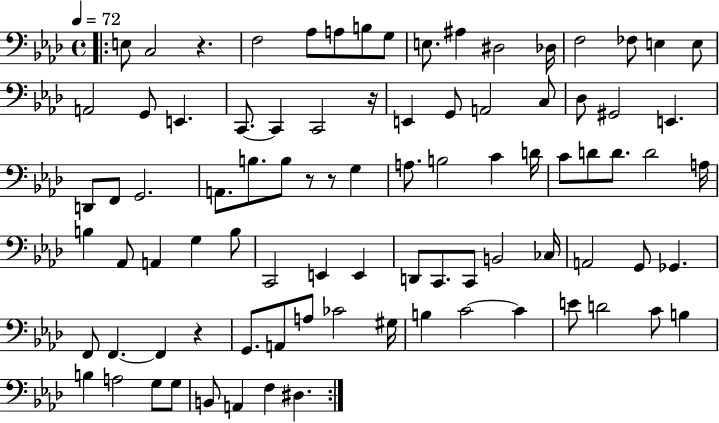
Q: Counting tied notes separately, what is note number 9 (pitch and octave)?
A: A#3